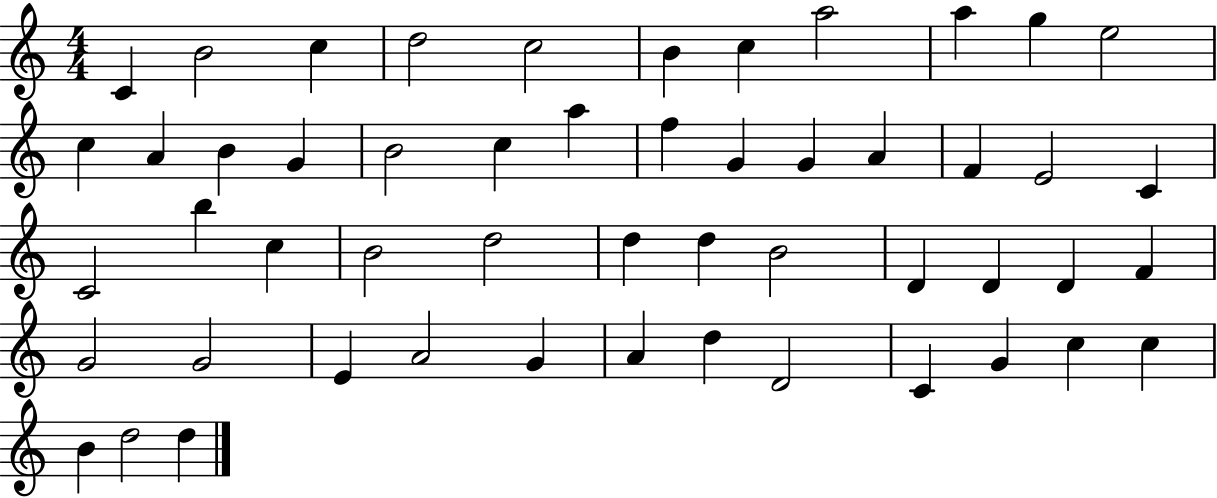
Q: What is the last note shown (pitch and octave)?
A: D5